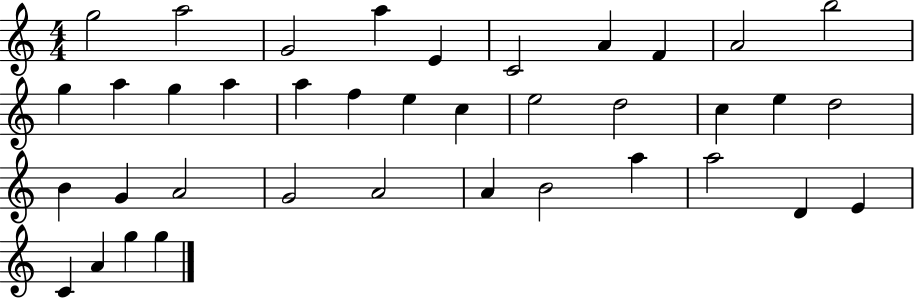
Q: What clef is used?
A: treble